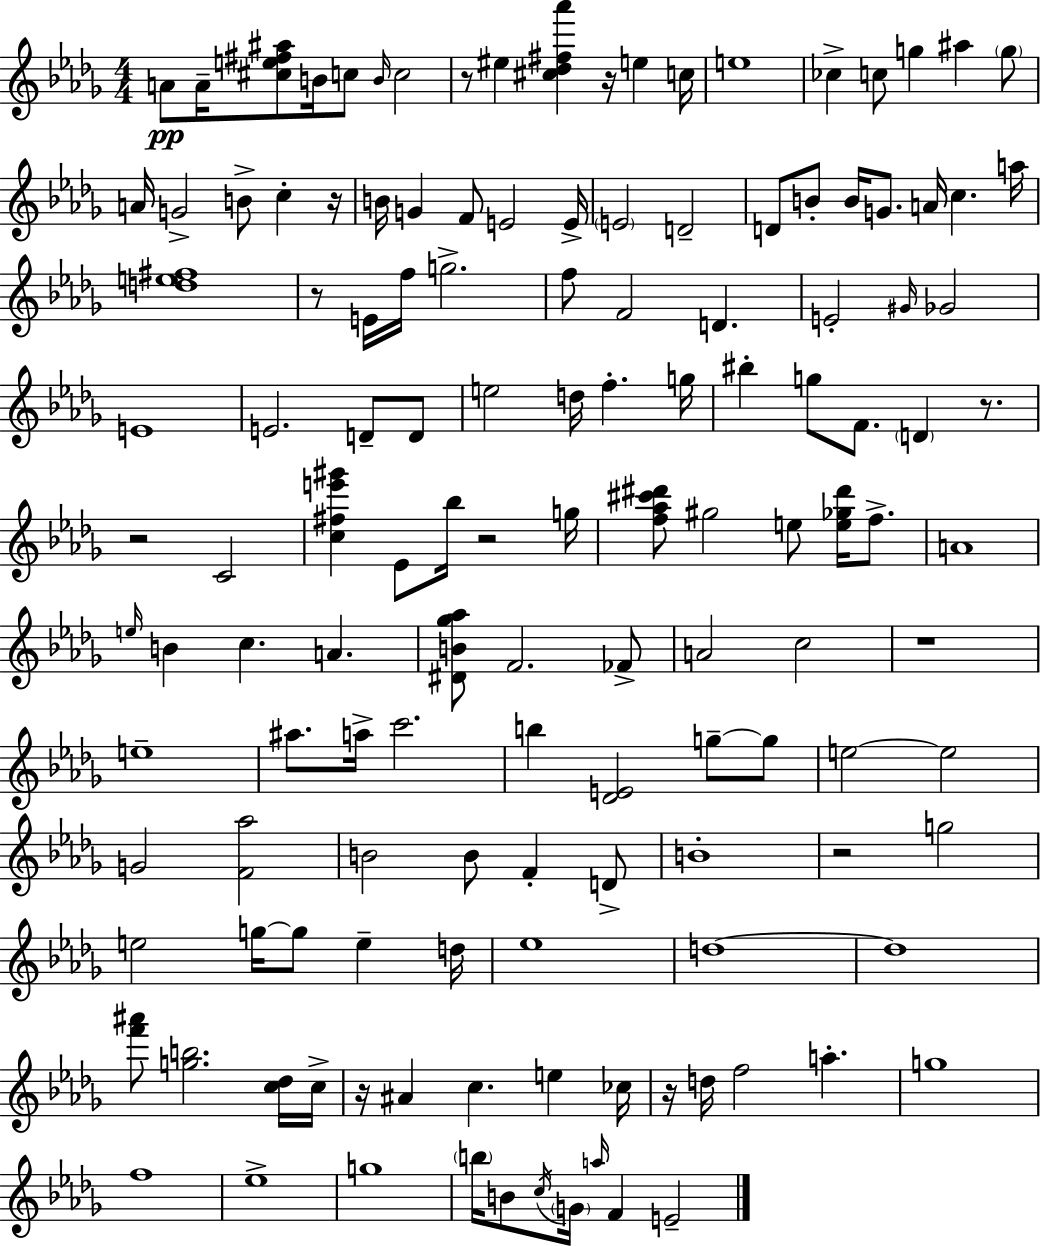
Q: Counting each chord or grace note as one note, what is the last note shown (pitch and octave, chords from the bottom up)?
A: E4